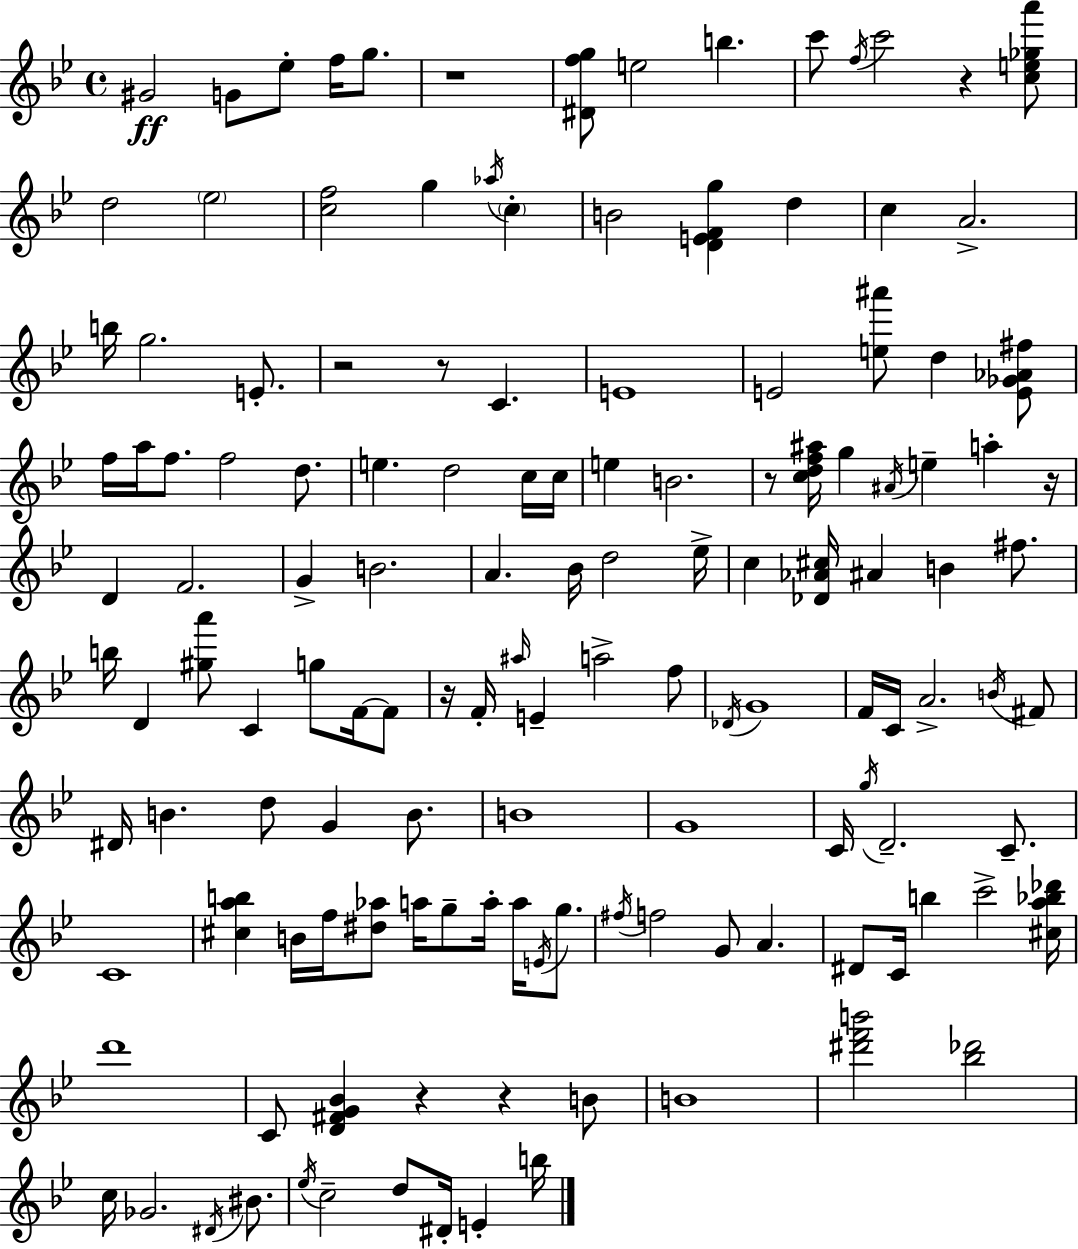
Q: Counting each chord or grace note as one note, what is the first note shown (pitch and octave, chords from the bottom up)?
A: G#4